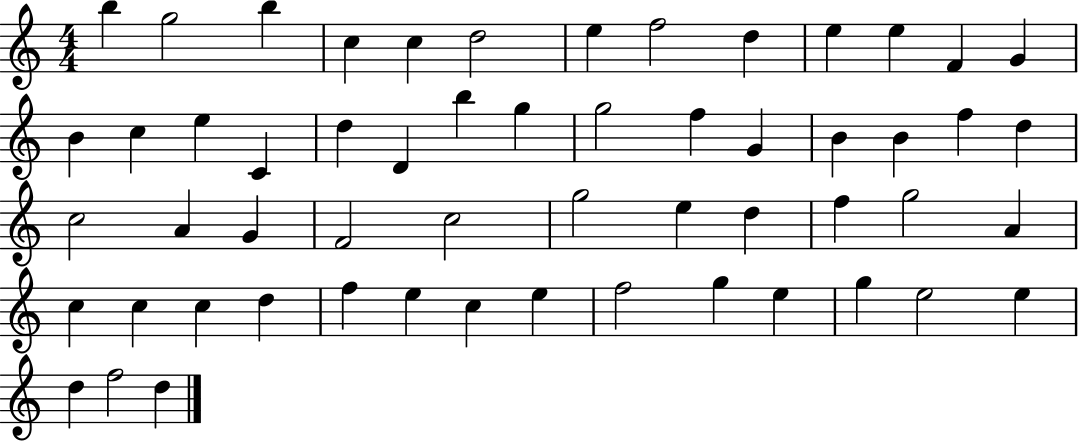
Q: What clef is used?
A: treble